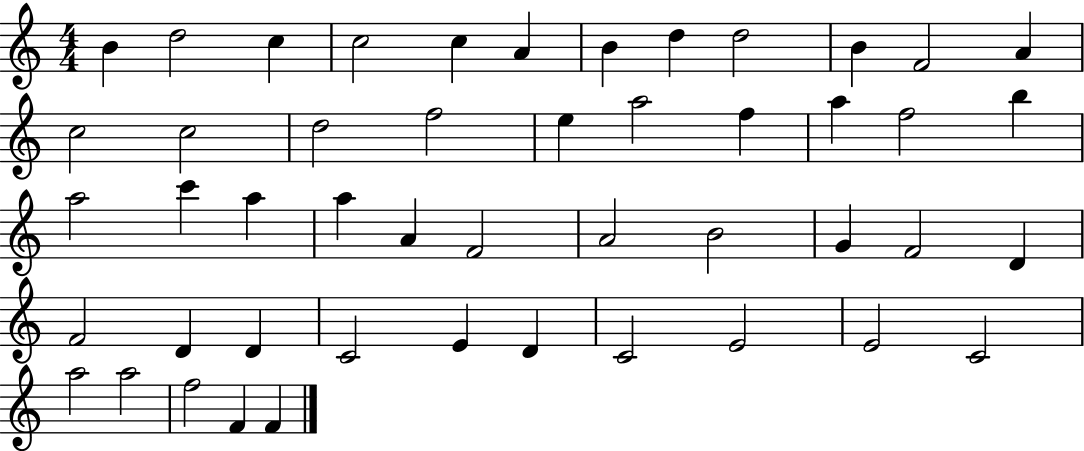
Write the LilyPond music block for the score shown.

{
  \clef treble
  \numericTimeSignature
  \time 4/4
  \key c \major
  b'4 d''2 c''4 | c''2 c''4 a'4 | b'4 d''4 d''2 | b'4 f'2 a'4 | \break c''2 c''2 | d''2 f''2 | e''4 a''2 f''4 | a''4 f''2 b''4 | \break a''2 c'''4 a''4 | a''4 a'4 f'2 | a'2 b'2 | g'4 f'2 d'4 | \break f'2 d'4 d'4 | c'2 e'4 d'4 | c'2 e'2 | e'2 c'2 | \break a''2 a''2 | f''2 f'4 f'4 | \bar "|."
}